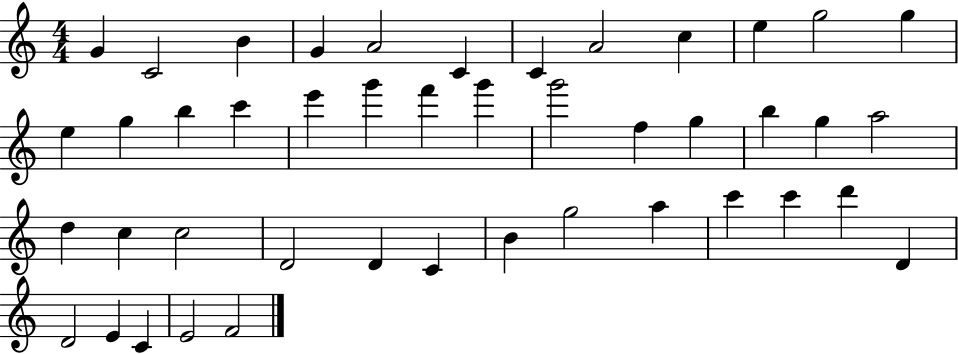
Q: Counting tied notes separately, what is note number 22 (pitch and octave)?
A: F5